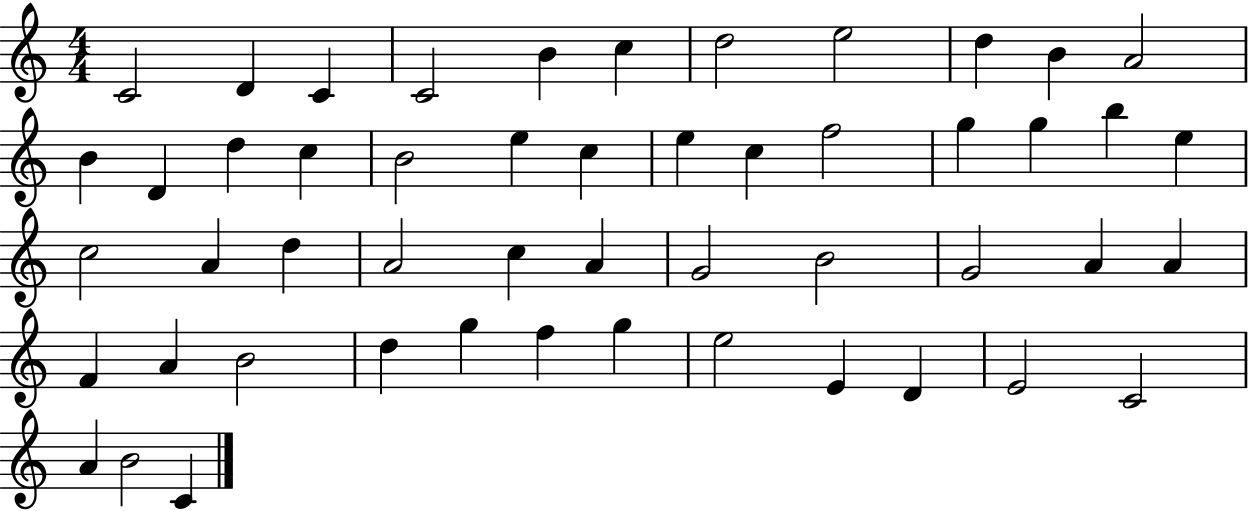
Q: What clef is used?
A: treble